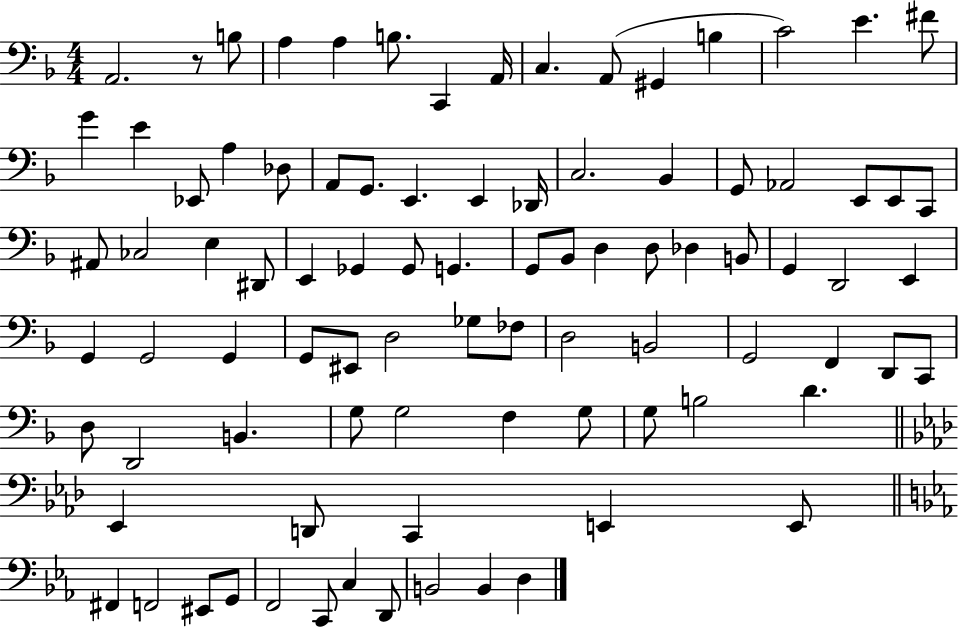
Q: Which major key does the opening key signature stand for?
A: F major